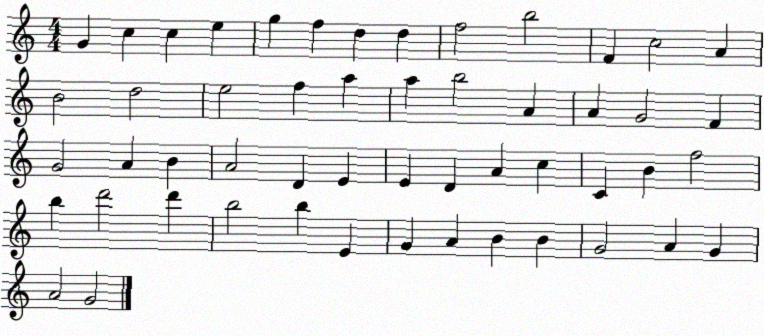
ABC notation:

X:1
T:
M:4/4
L:1/8
K:C
G2 c2 c2 e2 | g2 f2 d2 d2 | f4 b4 | F2 c4 A2 |
B4 d4 | e4 f2 a2 | a2 b4 A2 | A2 G4 F2 |
G4 A2 B2 | A4 D2 E2 | E2 D2 A2 c2 | C2 B2 f4 |
b2 d'4 d'2 | b4 b2 E2 | G2 A2 B2 B2 | G4 A2 G2 |
A4 G4 |]